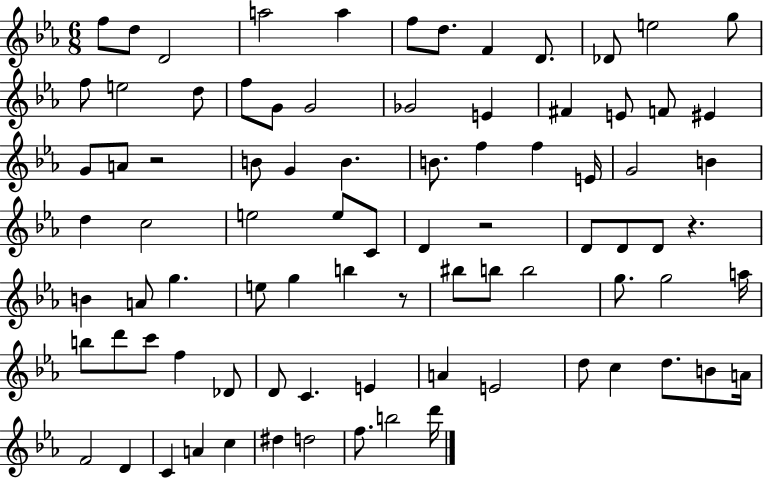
X:1
T:
M:6/8
L:1/8
K:Eb
f d D4 | =a4 =a2 | f d3/2 F2 D3/2 | _D =e4 g |
f =e4 d | f G G4 | _G4 =E2 | ^F2 =E =F ^E2 |
G =A z4 | =B G2 =B3 | =B3/2 f2 f2 =E/2 | G4 =B2 |
d2 c4 | =e4 =e C | D2 z4 | D D D z3 |
=B2 =A g3 | =e g2 =b2 z | ^b =b =b4 | g3/2 g4 =a/2 |
=b d' c' f2 _D | D C3 =E2 | =A2 =E4 | d c2 d3/2 =B =A/2 |
F4 D2 | C2 =A2 c2 | ^d2 =d4 | f3/2 =b4 d'/2 |]